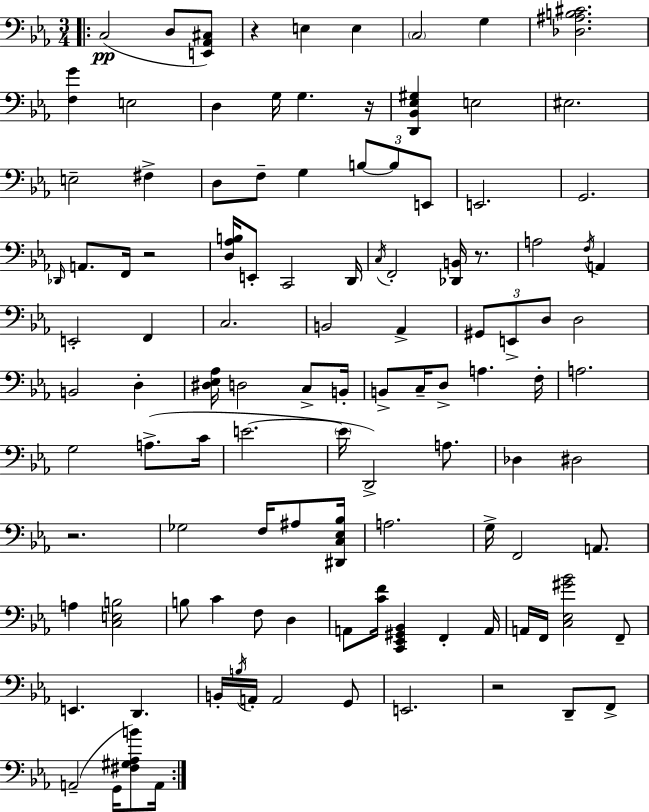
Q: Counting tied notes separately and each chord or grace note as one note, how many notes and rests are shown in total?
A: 112